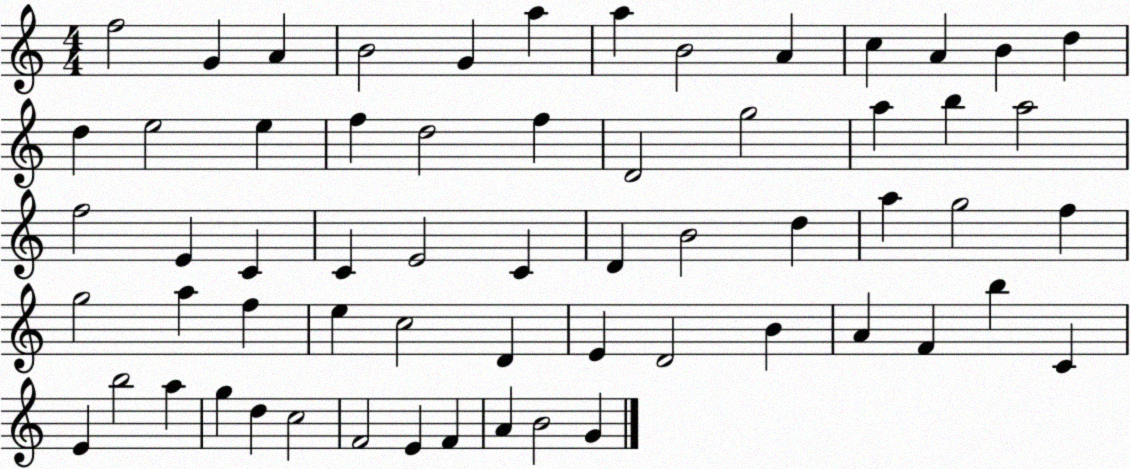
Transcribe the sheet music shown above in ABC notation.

X:1
T:
M:4/4
L:1/8
K:C
f4 G2 A2 | B4 G2 a2 | a2 B4 A2 | c2 A2 B2 d2 |
d2 e4 e2 | f2 d4 f2 | D4 g4 | a2 b2 a4 |
f4 E2 C2 | C2 E4 C2 | D2 B4 d2 | a2 g4 f2 |
g4 a2 f2 | e2 c4 D2 | E2 D4 B2 | A2 F2 b2 C2 |
E2 b4 a2 | g2 d2 c4 | F4 E2 F2 | A2 B4 G2 |]